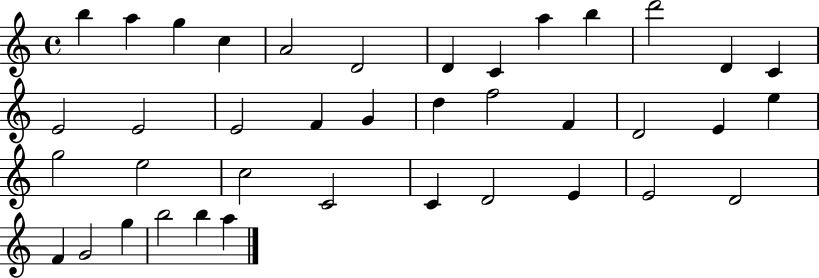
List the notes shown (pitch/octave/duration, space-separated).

B5/q A5/q G5/q C5/q A4/h D4/h D4/q C4/q A5/q B5/q D6/h D4/q C4/q E4/h E4/h E4/h F4/q G4/q D5/q F5/h F4/q D4/h E4/q E5/q G5/h E5/h C5/h C4/h C4/q D4/h E4/q E4/h D4/h F4/q G4/h G5/q B5/h B5/q A5/q